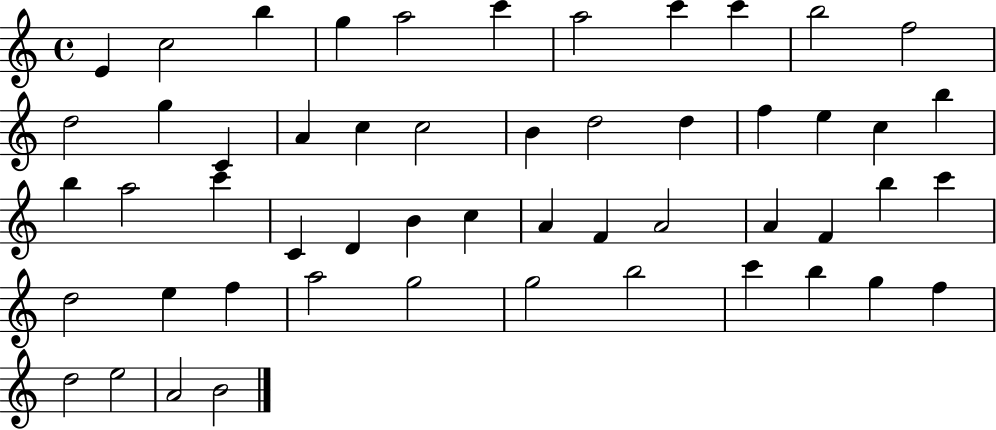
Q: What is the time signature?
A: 4/4